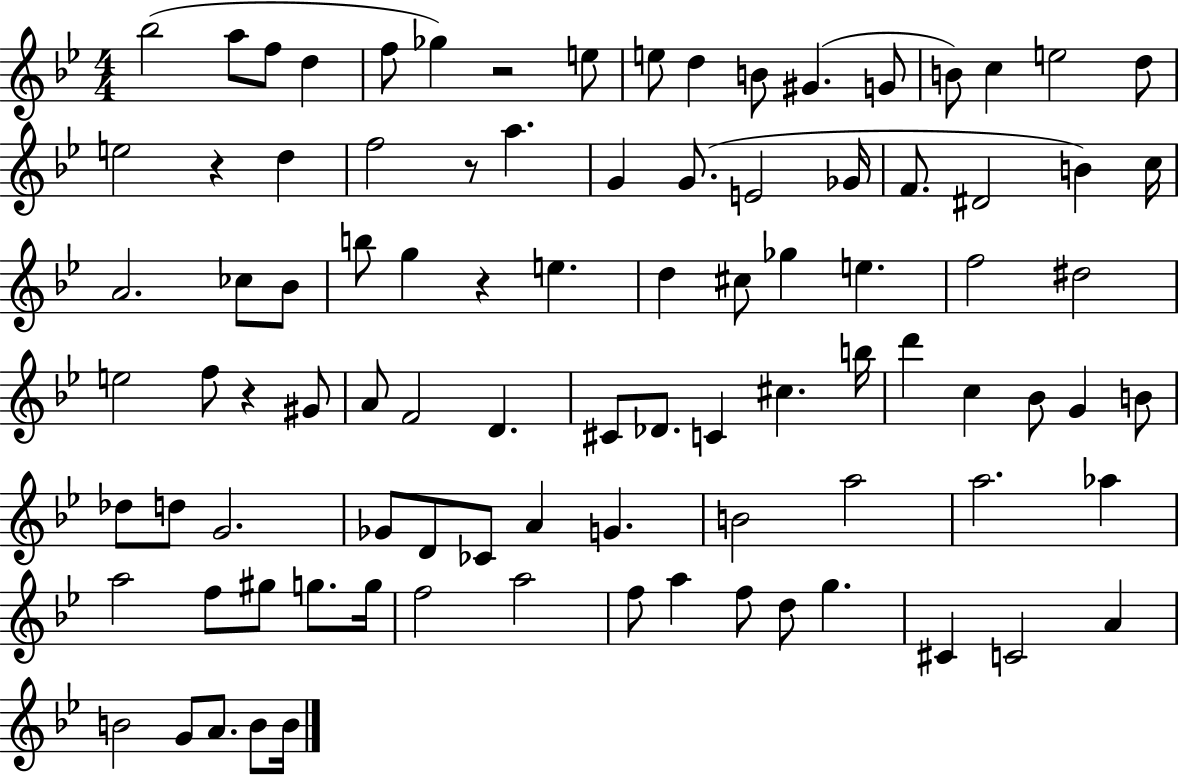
{
  \clef treble
  \numericTimeSignature
  \time 4/4
  \key bes \major
  bes''2( a''8 f''8 d''4 | f''8 ges''4) r2 e''8 | e''8 d''4 b'8 gis'4.( g'8 | b'8) c''4 e''2 d''8 | \break e''2 r4 d''4 | f''2 r8 a''4. | g'4 g'8.( e'2 ges'16 | f'8. dis'2 b'4) c''16 | \break a'2. ces''8 bes'8 | b''8 g''4 r4 e''4. | d''4 cis''8 ges''4 e''4. | f''2 dis''2 | \break e''2 f''8 r4 gis'8 | a'8 f'2 d'4. | cis'8 des'8. c'4 cis''4. b''16 | d'''4 c''4 bes'8 g'4 b'8 | \break des''8 d''8 g'2. | ges'8 d'8 ces'8 a'4 g'4. | b'2 a''2 | a''2. aes''4 | \break a''2 f''8 gis''8 g''8. g''16 | f''2 a''2 | f''8 a''4 f''8 d''8 g''4. | cis'4 c'2 a'4 | \break b'2 g'8 a'8. b'8 b'16 | \bar "|."
}